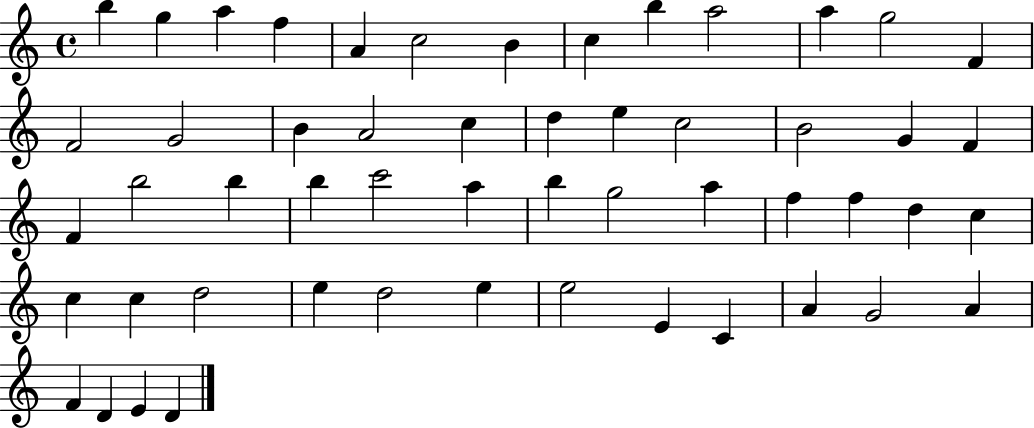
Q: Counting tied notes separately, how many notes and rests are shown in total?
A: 53